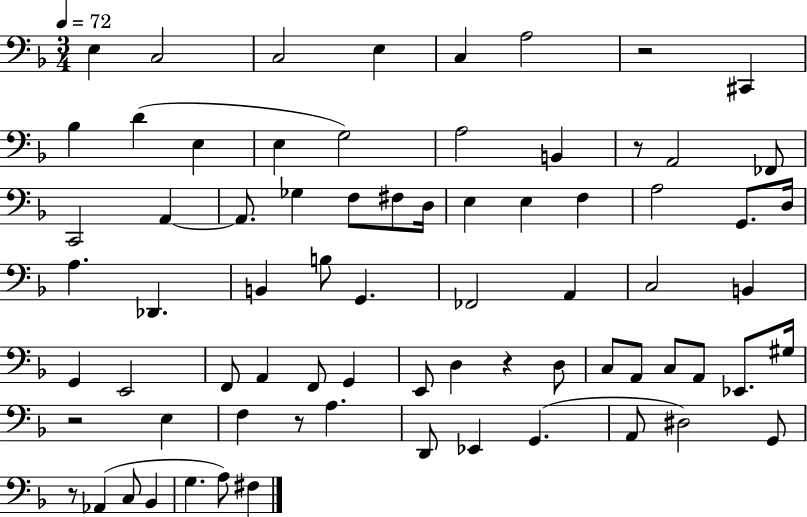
E3/q C3/h C3/h E3/q C3/q A3/h R/h C#2/q Bb3/q D4/q E3/q E3/q G3/h A3/h B2/q R/e A2/h Fb2/e C2/h A2/q A2/e. Gb3/q F3/e F#3/e D3/s E3/q E3/q F3/q A3/h G2/e. D3/s A3/q. Db2/q. B2/q B3/e G2/q. Fb2/h A2/q C3/h B2/q G2/q E2/h F2/e A2/q F2/e G2/q E2/e D3/q R/q D3/e C3/e A2/e C3/e A2/e Eb2/e. G#3/s R/h E3/q F3/q R/e A3/q. D2/e Eb2/q G2/q. A2/e D#3/h G2/e R/e Ab2/q C3/e Bb2/q G3/q. A3/e F#3/q